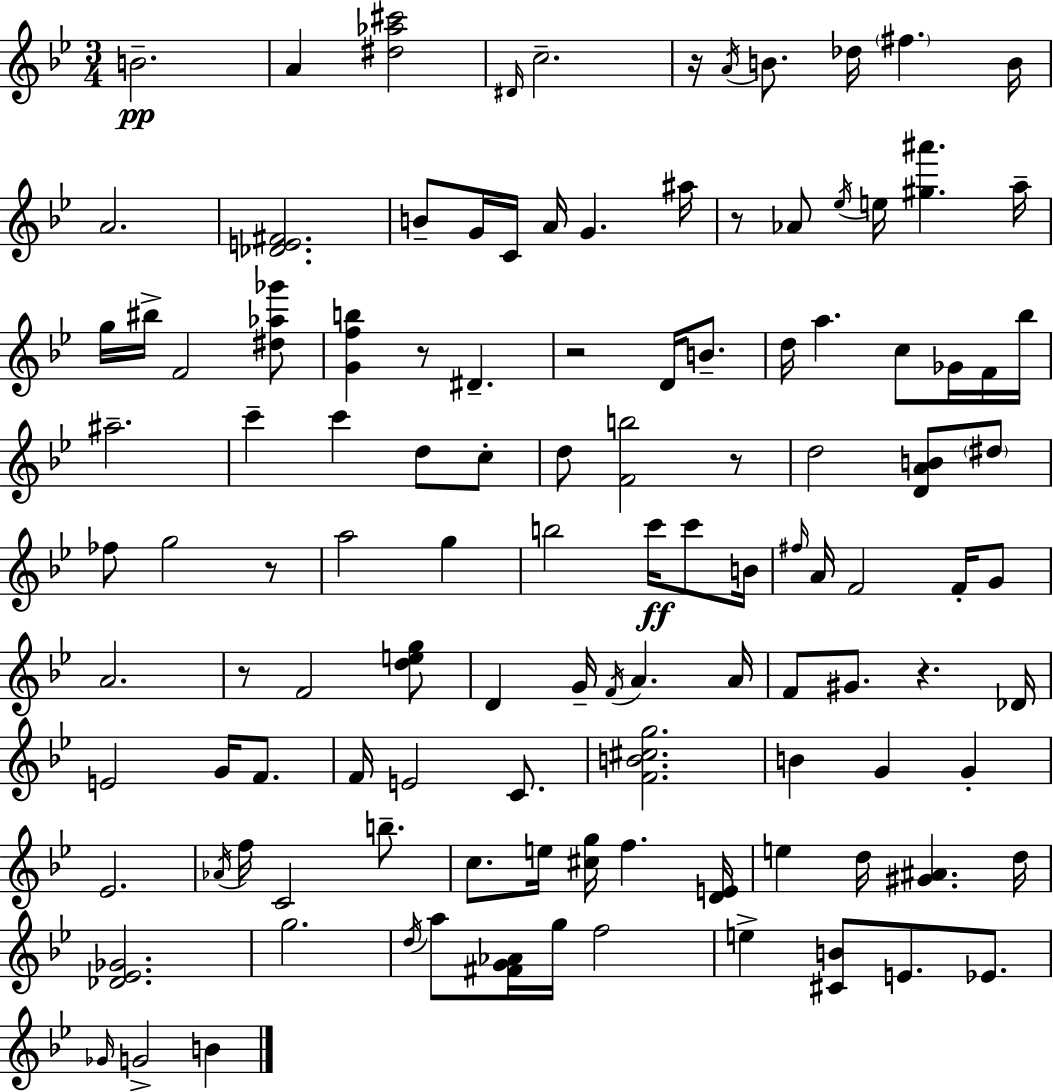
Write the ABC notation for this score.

X:1
T:
M:3/4
L:1/8
K:Gm
!pp!!tenuto!=B6 | A2 [^d_a^c']4 | {^D/2} !tenuto!c6 | z/2 {/A/2} =B3/2 _d/2 ^f3 =B/2 |
A6 | [_D=E^F]6 | !tenuto!=B G/2 C/2 A/2 G3 ^a/2 | z _A {/e/2} =e/2 [^g^a']3 !tenuto!=a/2 |
g/2 !accent!^b/2 F4 [^d_a_g'] | [Gf=b]2 z !tenuto!^D3 | z4 D/2 !tenuto!=B3/2 | d/2 a3 c _G/2 F/2 b/2 |
!tenuto!^a6 | !tenuto!c'2 c'2 d .c | d [F=b]4 z | d4 [DA=B] ^d |
_f g4 z | a4 g2 | =b4 !ff!c'/2 c' =B/2 | {^f/2} A/2 =F4 .=F/2 G |
A6 | z F4 [d=eg] | D2 !tenuto!G/2 {/F/2} A3 A/2 | F ^G3/2 z3 _D/2 |
=E4 G/2 F3/2 | F/2 =E4 C3/2 | [F=B^cg]6 | =B2 G2 .G2 |
E6 | {/_A/2} f/2 C4 !tenuto!=b3/2 | c3/2 =e/2 [^cg]/2 f3 [D=E]/2 | =e2 d/2 [^G^A]3 d/2 |
[_DE_G]6 | g6 | {/d/2} a [^FG_A]/2 g/2 =f4 | !accent!=e2 [^C=B] =E3/2 _E3/2 |
{_G/2} !accent!=G4 =B2 |]